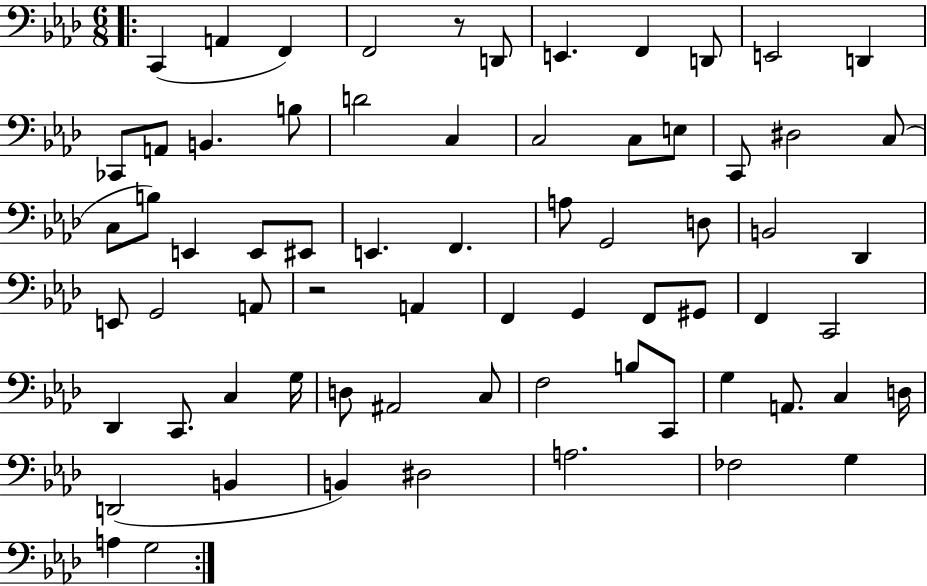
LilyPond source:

{
  \clef bass
  \numericTimeSignature
  \time 6/8
  \key aes \major
  \repeat volta 2 { \bar ".|:" c,4( a,4 f,4) | f,2 r8 d,8 | e,4. f,4 d,8 | e,2 d,4 | \break ces,8 a,8 b,4. b8 | d'2 c4 | c2 c8 e8 | c,8 dis2 c8( | \break c8 b8) e,4 e,8 eis,8 | e,4. f,4. | a8 g,2 d8 | b,2 des,4 | \break e,8 g,2 a,8 | r2 a,4 | f,4 g,4 f,8 gis,8 | f,4 c,2 | \break des,4 c,8. c4 g16 | d8 ais,2 c8 | f2 b8 c,8 | g4 a,8. c4 d16 | \break d,2( b,4 | b,4) dis2 | a2. | fes2 g4 | \break a4 g2 | }
}